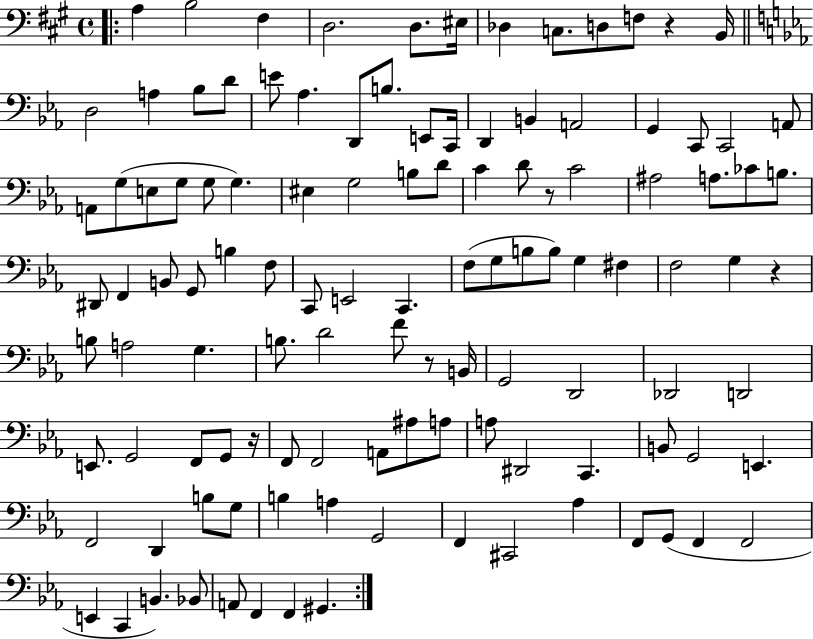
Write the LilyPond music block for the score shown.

{
  \clef bass
  \time 4/4
  \defaultTimeSignature
  \key a \major
  \repeat volta 2 { \bar ".|:" a4 b2 fis4 | d2. d8. eis16 | des4 c8. d8 f8 r4 b,16 | \bar "||" \break \key ees \major d2 a4 bes8 d'8 | e'8 aes4. d,8 b8. e,8 c,16 | d,4 b,4 a,2 | g,4 c,8 c,2 a,8 | \break a,8 g8( e8 g8 g8 g4.) | eis4 g2 b8 d'8 | c'4 d'8 r8 c'2 | ais2 a8. ces'8 b8. | \break dis,8 f,4 b,8 g,8 b4 f8 | c,8 e,2 c,4. | f8( g8 b8 b8) g4 fis4 | f2 g4 r4 | \break b8 a2 g4. | b8. d'2 f'8 r8 b,16 | g,2 d,2 | des,2 d,2 | \break e,8. g,2 f,8 g,8 r16 | f,8 f,2 a,8 ais8 a8 | a8 dis,2 c,4. | b,8 g,2 e,4. | \break f,2 d,4 b8 g8 | b4 a4 g,2 | f,4 cis,2 aes4 | f,8 g,8( f,4 f,2 | \break e,4 c,4 b,4.) bes,8 | a,8 f,4 f,4 gis,4. | }
}